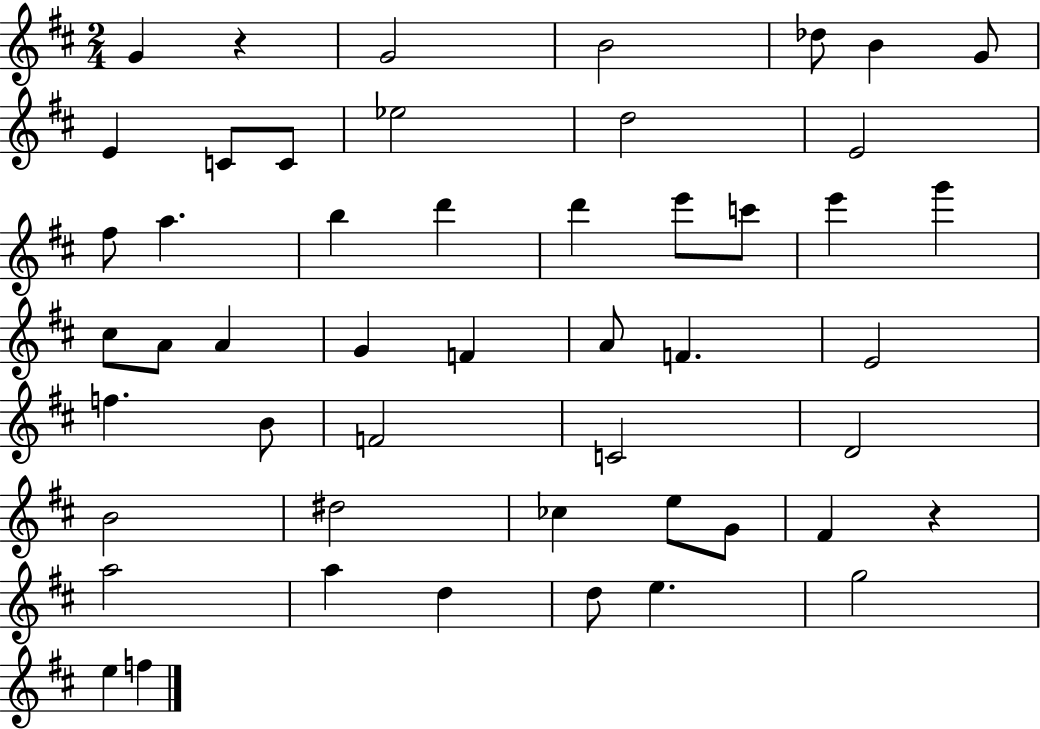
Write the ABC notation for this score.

X:1
T:
M:2/4
L:1/8
K:D
G2 z2 | G4 | B4 | _d B2 G |
E2 =C =C | _e4 | d4 | E4 |
f a3 | b2 d'2 | d'2 e' =c' | e'2 g'2 |
c A A2 | G2 =F2 | A =F3 | E4 |
=f3 B | =F4 | =C4 | D4 |
B4 | ^d4 | _c2 e G | F2 z2 |
a4 | a2 d2 | d e3 | g4 |
e2 =f2 |]